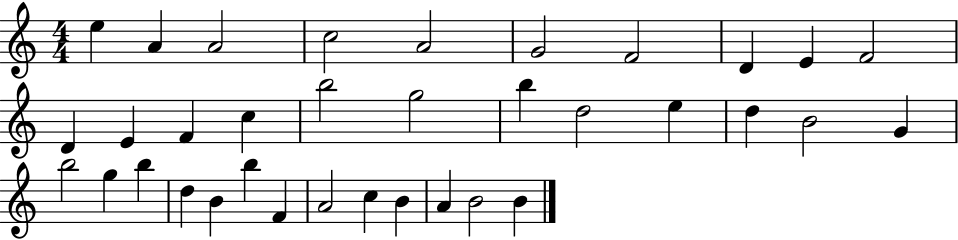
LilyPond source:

{
  \clef treble
  \numericTimeSignature
  \time 4/4
  \key c \major
  e''4 a'4 a'2 | c''2 a'2 | g'2 f'2 | d'4 e'4 f'2 | \break d'4 e'4 f'4 c''4 | b''2 g''2 | b''4 d''2 e''4 | d''4 b'2 g'4 | \break b''2 g''4 b''4 | d''4 b'4 b''4 f'4 | a'2 c''4 b'4 | a'4 b'2 b'4 | \break \bar "|."
}